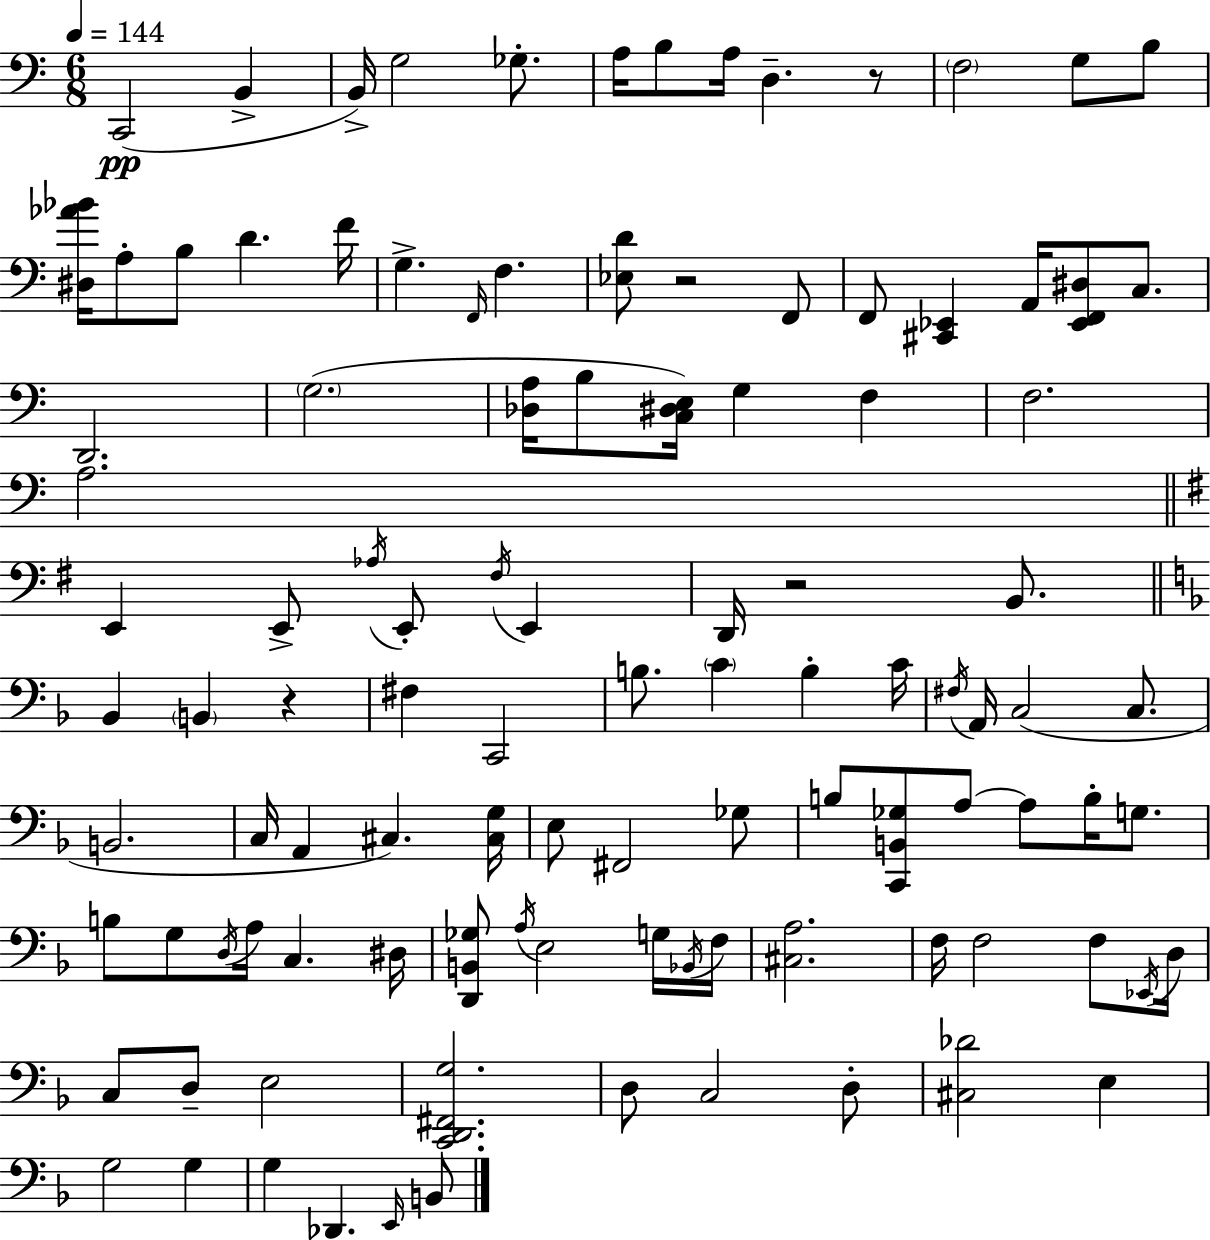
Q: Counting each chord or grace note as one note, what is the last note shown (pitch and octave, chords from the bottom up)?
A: B2